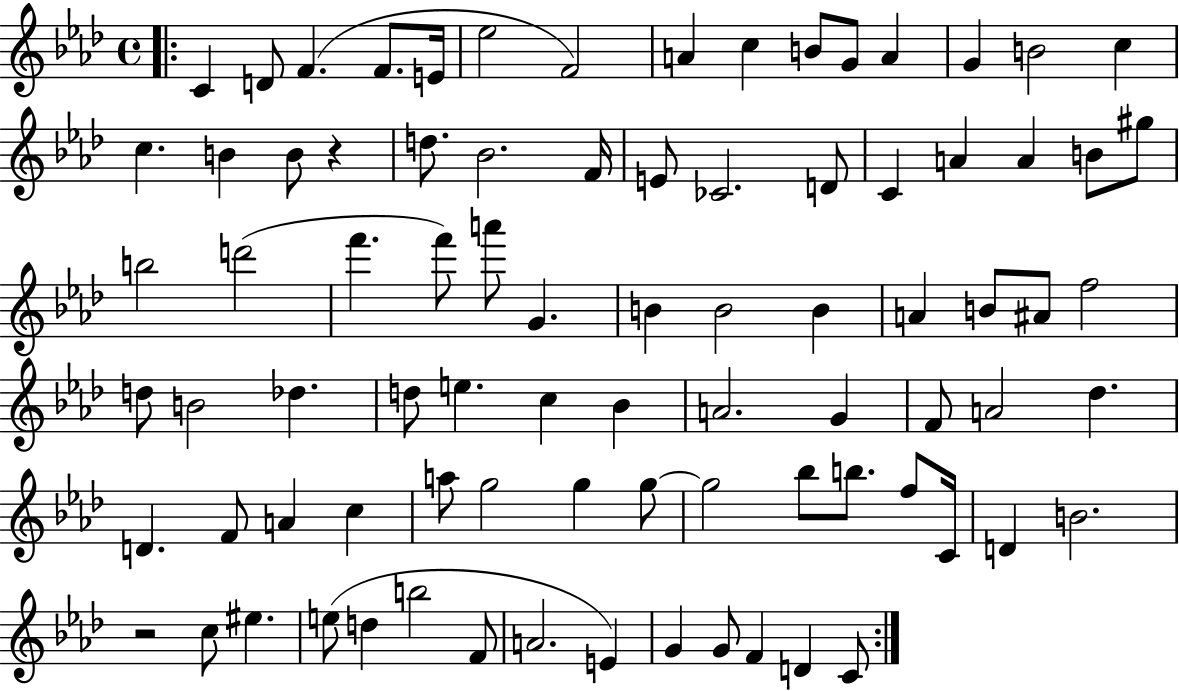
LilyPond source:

{
  \clef treble
  \time 4/4
  \defaultTimeSignature
  \key aes \major
  \repeat volta 2 { \bar ".|:" c'4 d'8 f'4.( f'8. e'16 | ees''2 f'2) | a'4 c''4 b'8 g'8 a'4 | g'4 b'2 c''4 | \break c''4. b'4 b'8 r4 | d''8. bes'2. f'16 | e'8 ces'2. d'8 | c'4 a'4 a'4 b'8 gis''8 | \break b''2 d'''2( | f'''4. f'''8) a'''8 g'4. | b'4 b'2 b'4 | a'4 b'8 ais'8 f''2 | \break d''8 b'2 des''4. | d''8 e''4. c''4 bes'4 | a'2. g'4 | f'8 a'2 des''4. | \break d'4. f'8 a'4 c''4 | a''8 g''2 g''4 g''8~ | g''2 bes''8 b''8. f''8 c'16 | d'4 b'2. | \break r2 c''8 eis''4. | e''8( d''4 b''2 f'8 | a'2. e'4) | g'4 g'8 f'4 d'4 c'8 | \break }
}